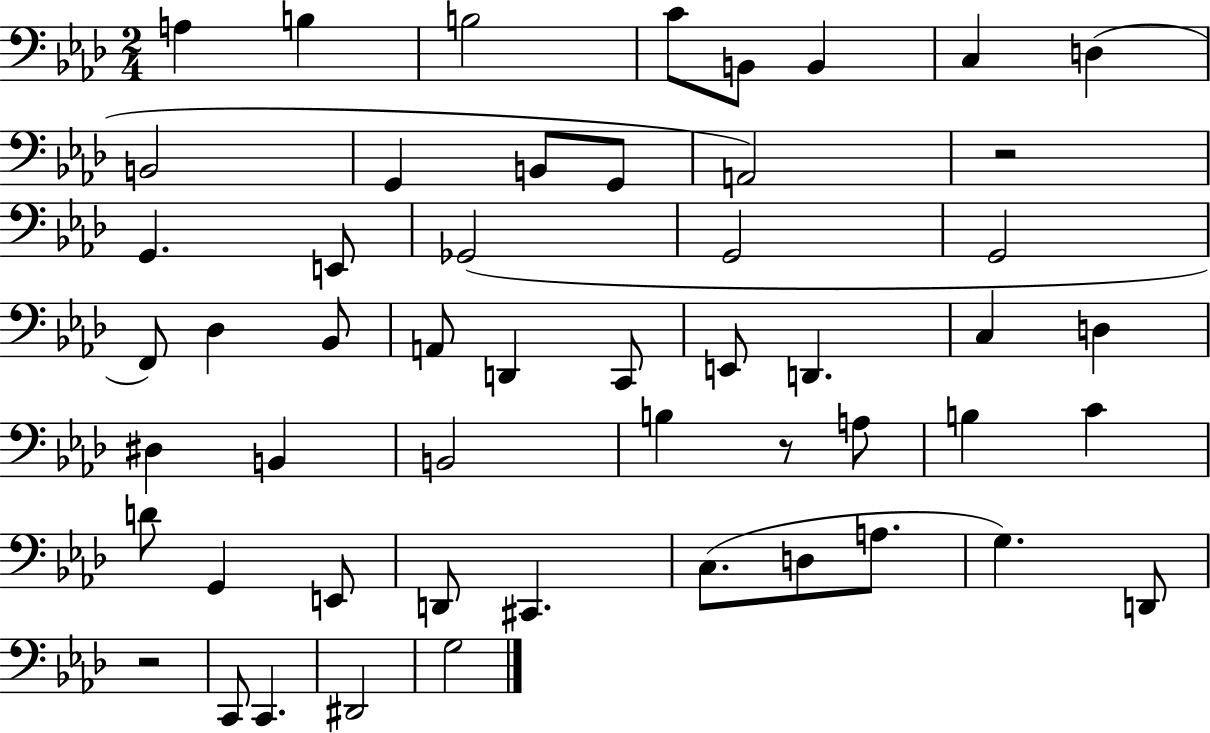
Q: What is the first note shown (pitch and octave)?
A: A3